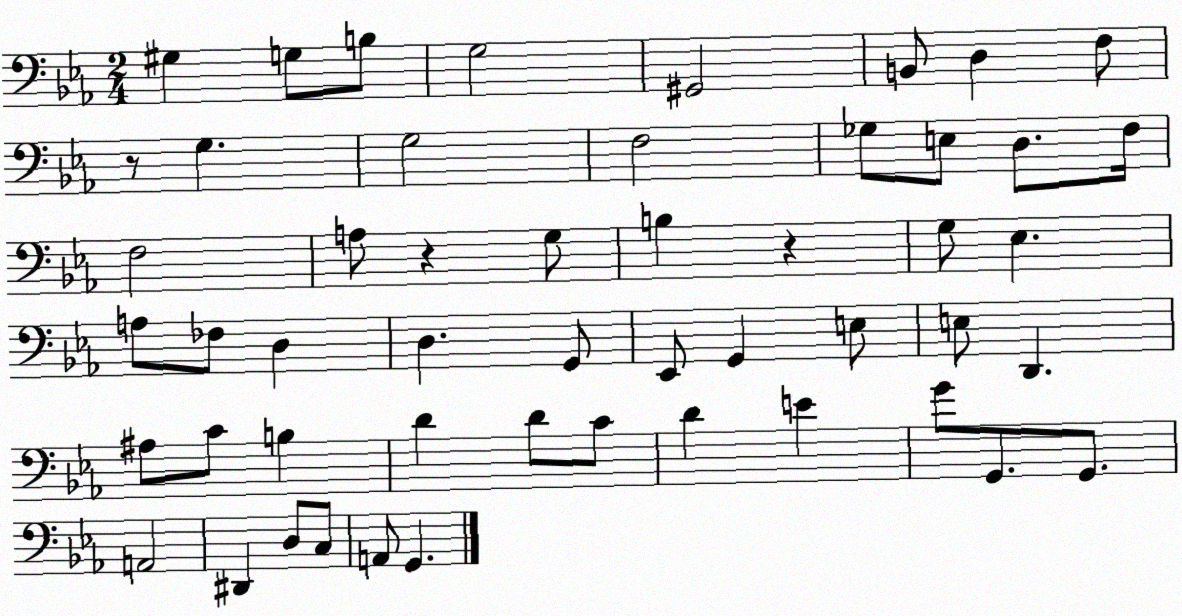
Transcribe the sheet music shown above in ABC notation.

X:1
T:
M:2/4
L:1/8
K:Eb clef=bass
^G,2 =G, =B, | G,4 | ^G,,4 | =B,, D,2 F, |
z G,3 | G,4 | F,4 | _G, =E, D,3/2 F,/2 |
F,4 | =A, z2 G, | =B,2 z2 | G, E,3 |
=A, _F, D,2 | D,3 G,, | E,, G,,2 =E, | =E, D,,3 |
^A, C =B,2 | D2 D C | D2 =E2 | G G,,3/2 G,,3/2 |
=A,,4 | ^D,,2 =D, C, | =A,, G,,3 |]